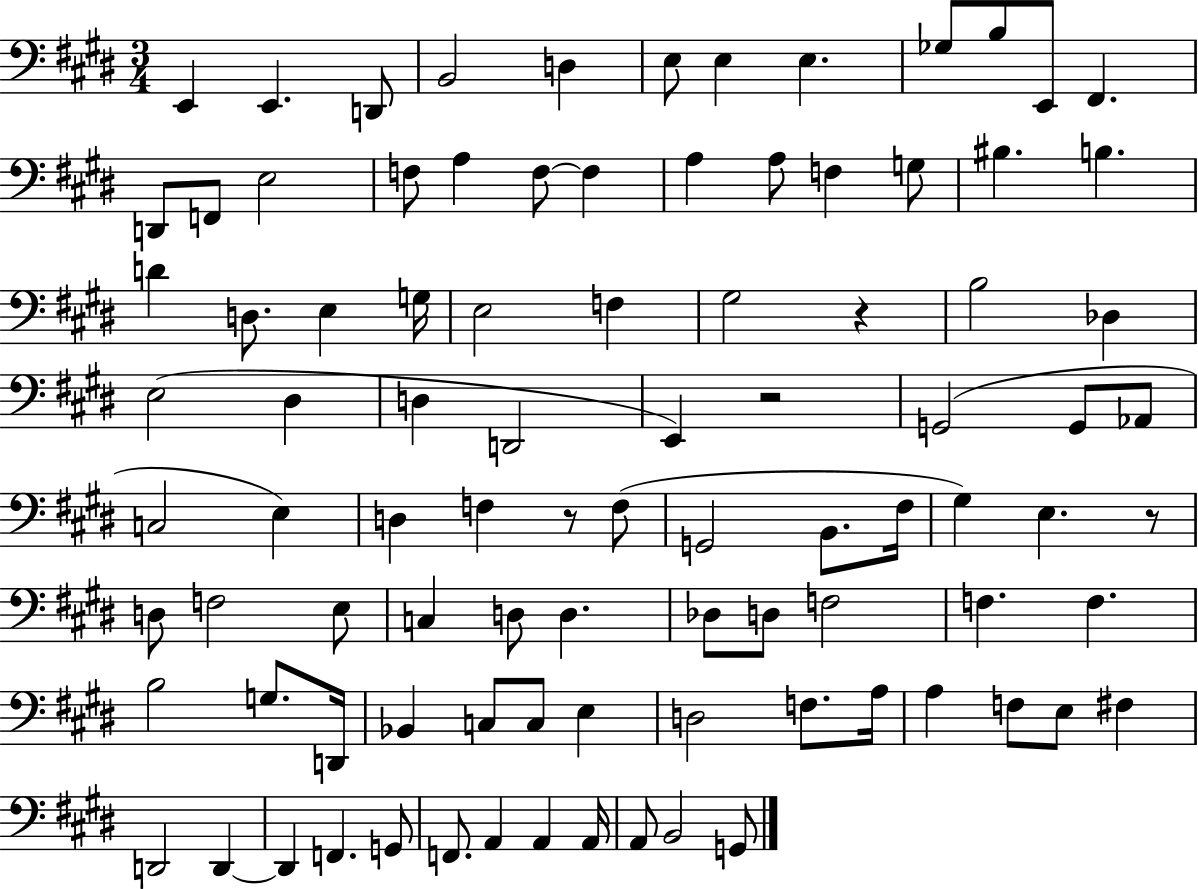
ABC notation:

X:1
T:
M:3/4
L:1/8
K:E clef=bass
E,,2 E,,3 =D,, | B,,4 =D,2 | E, E,2 E,3 | _G, B, E,, F,,3 |
=D,, =F,, E,4 | =F, A,2 =F,- =F,2 | A,2 A, =F,2 =G, | ^B,3 =B,3 |
=D2 =D,3/2 E,2 =G,/2 | E,4 =F,2 | G,4 z2 | B,4 _D,2 |
(E,4 D,2 | =D,2 =D,,4 | E,,2) z4 | (=G,,4 =G,, _A,, |
=C,4 E,2) | =D,2 =F,2 z (=F, | =G,,4 B,,3/2 F,/2 | G,2) E,3 z |
=D, =F,4 E, | =C,2 =D, =D,3 | _D, =D, =F,4 | =F,3 =F,3 |
B,4 =G,3/2 =D,,/2 | _B,,2 =C, =C, E,2 | =D,4 =F,3/2 A,/2 | A,2 =F, E, ^F,2 |
=D,,4 =D,,2- | =D,,2 =F,,3 =G,, | =F,,3/2 A,,2 A,,2 A,,/2 | A,, B,,4 =G,, |]